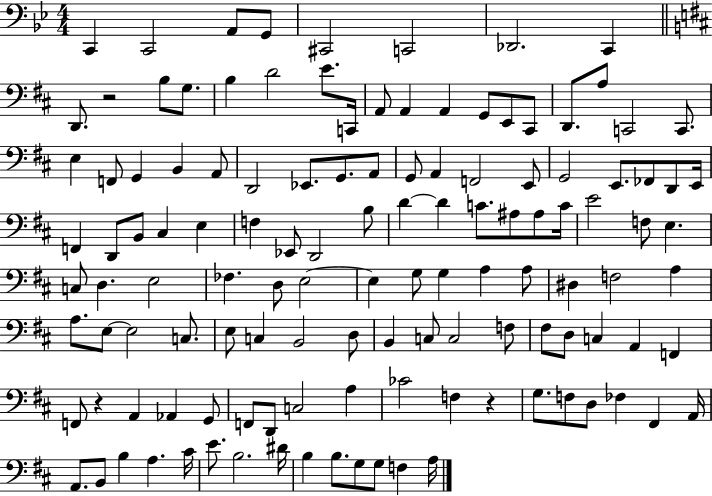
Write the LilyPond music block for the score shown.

{
  \clef bass
  \numericTimeSignature
  \time 4/4
  \key bes \major
  c,4 c,2 a,8 g,8 | cis,2 c,2 | des,2. c,4 | \bar "||" \break \key d \major d,8. r2 b8 g8. | b4 d'2 e'8. c,16 | a,8 a,4 a,4 g,8 e,8 cis,8 | d,8. a8 c,2 c,8. | \break e4 f,8 g,4 b,4 a,8 | d,2 ees,8. g,8. a,8 | g,8 a,4 f,2 e,8 | g,2 e,8. fes,8 d,8 e,16 | \break f,4 d,8 b,8 cis4 e4 | f4 ees,8 d,2 b8 | d'4~ d'4 c'8. ais8 ais8 c'16 | e'2 f8 e4. | \break c8 d4. e2 | fes4. d8 e2~ | e4 g8 g4 a4 a8 | dis4 f2 a4 | \break a8. e8~ e2 c8. | e8 c4 b,2 d8 | b,4 c8 c2 f8 | fis8 d8 c4 a,4 f,4 | \break f,8 r4 a,4 aes,4 g,8 | f,8 d,8 c2 a4 | ces'2 f4 r4 | g8. f8 d8 fes4 fis,4 a,16 | \break a,8. b,8 b4 a4. cis'16 | e'8. b2. dis'16 | b4 b8. g8 g8 f4 a16 | \bar "|."
}